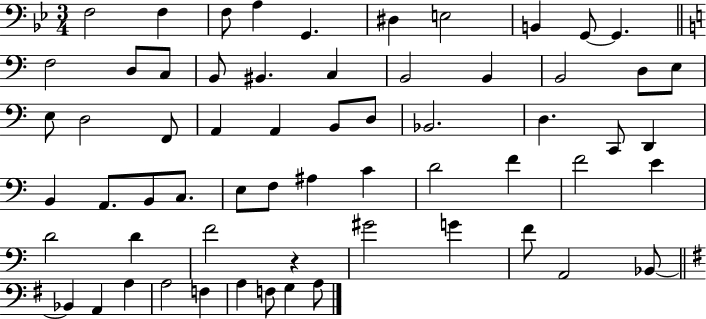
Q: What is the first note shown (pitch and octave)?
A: F3